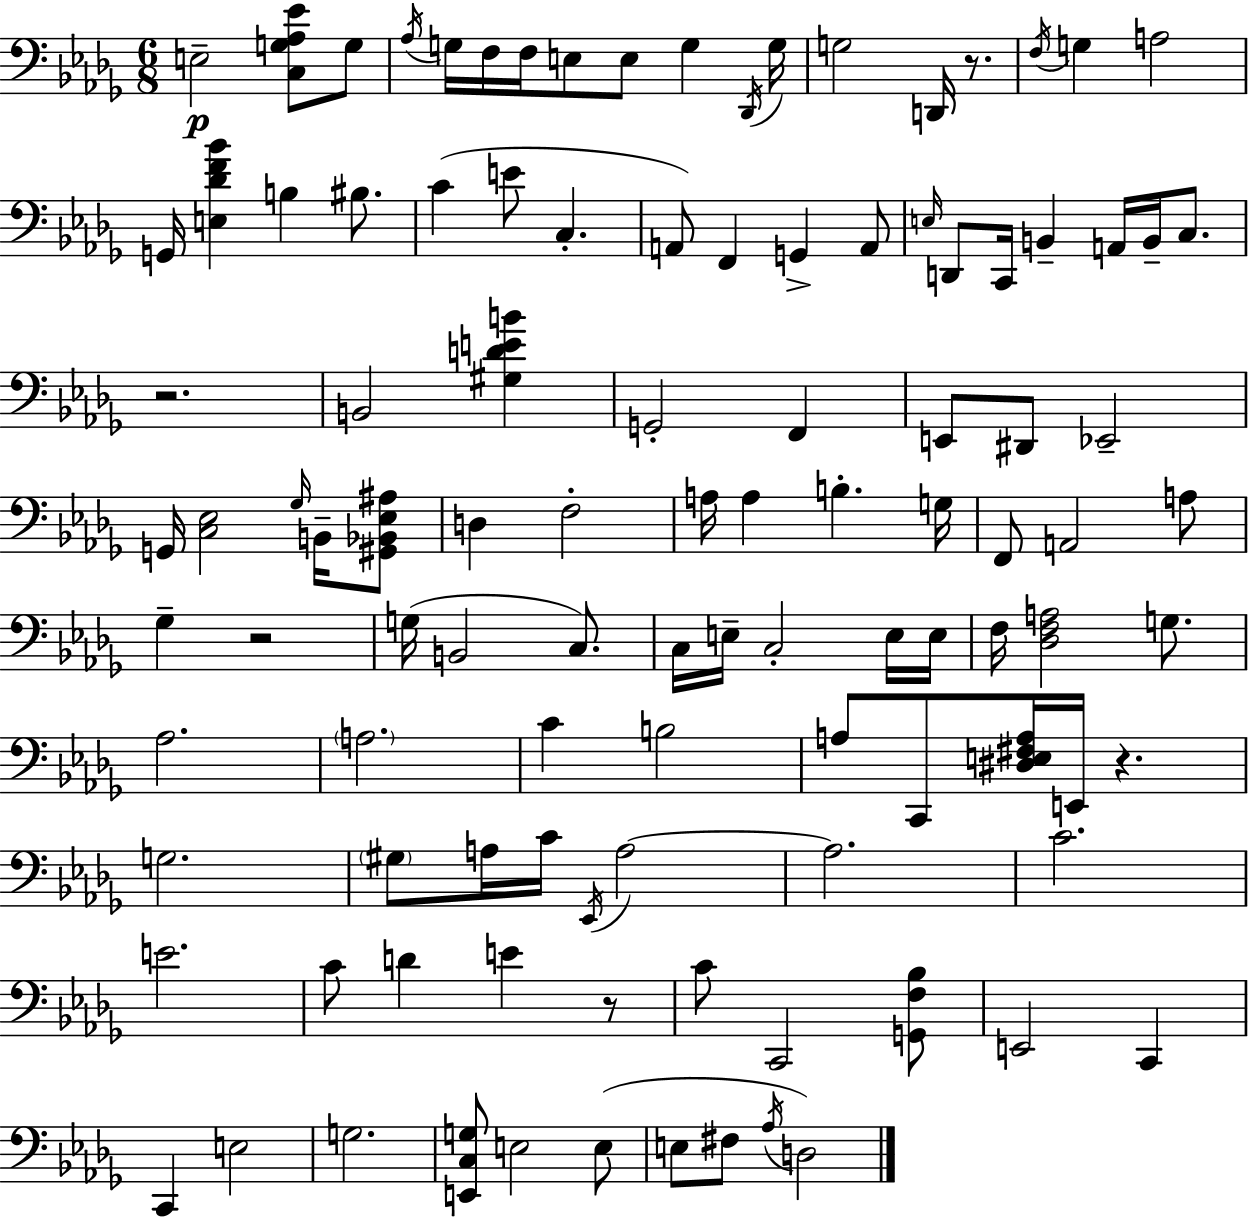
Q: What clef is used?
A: bass